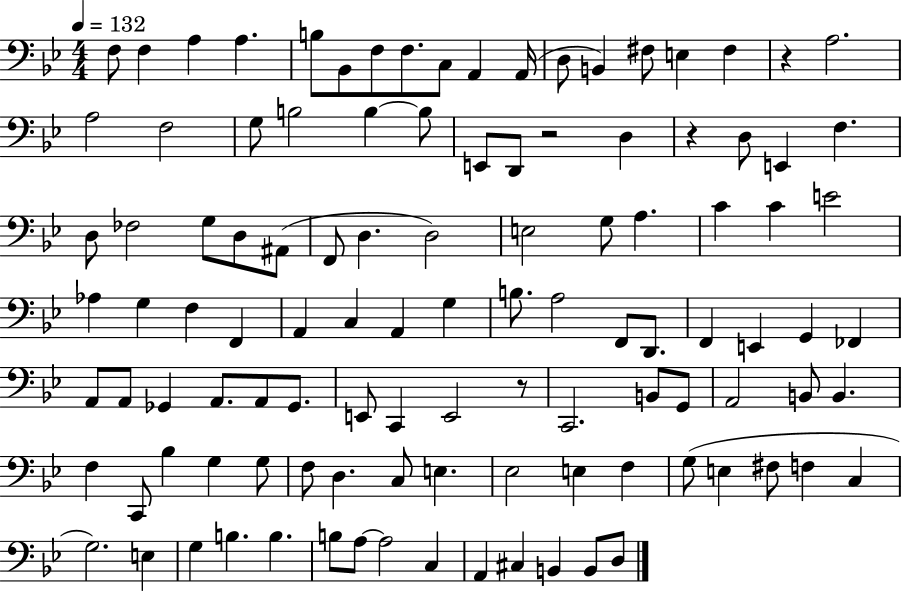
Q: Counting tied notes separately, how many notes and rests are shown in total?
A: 109